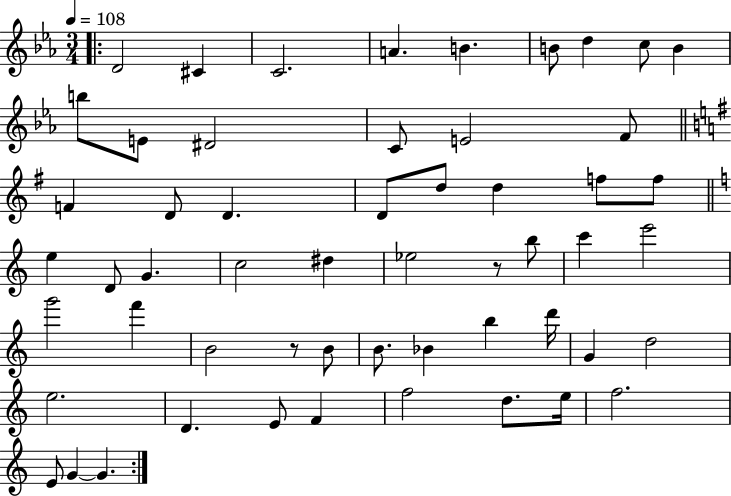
X:1
T:
M:3/4
L:1/8
Q:1/4=108
K:Eb
|: D4 ^C2 | C6 | =A3 =B3 | =B d2 c =B2 |
=b =E ^D4 | C =E4 F ||
K:Em
=F2 D D3 | D d d2 =f =f ||
K:Am
e2 D G3 | c4 ^d2 | _e4 z b | c'2 e'4 |
g'4 f'2 | B4 z B | B3/2 _B2 =b2 d'/2 | G2 d4 |
e6 | D3 E F2 | f4 d3/2 e/2 | f6 |
E G2- G3 :|